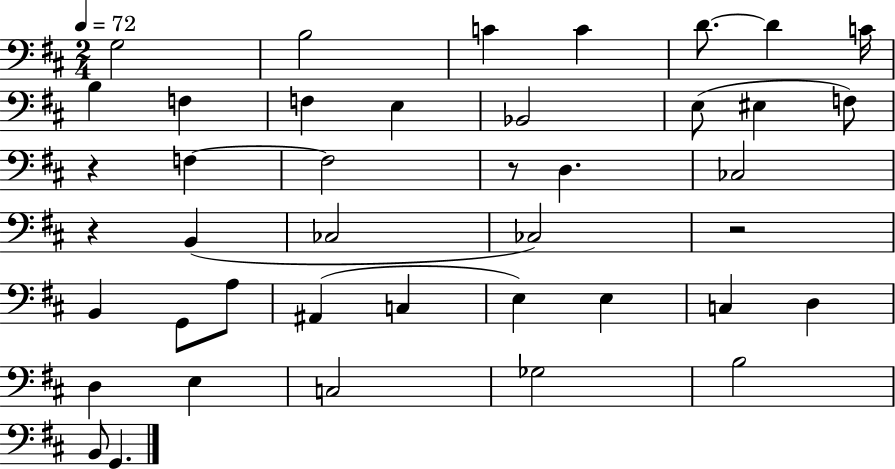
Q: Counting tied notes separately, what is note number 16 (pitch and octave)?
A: F3